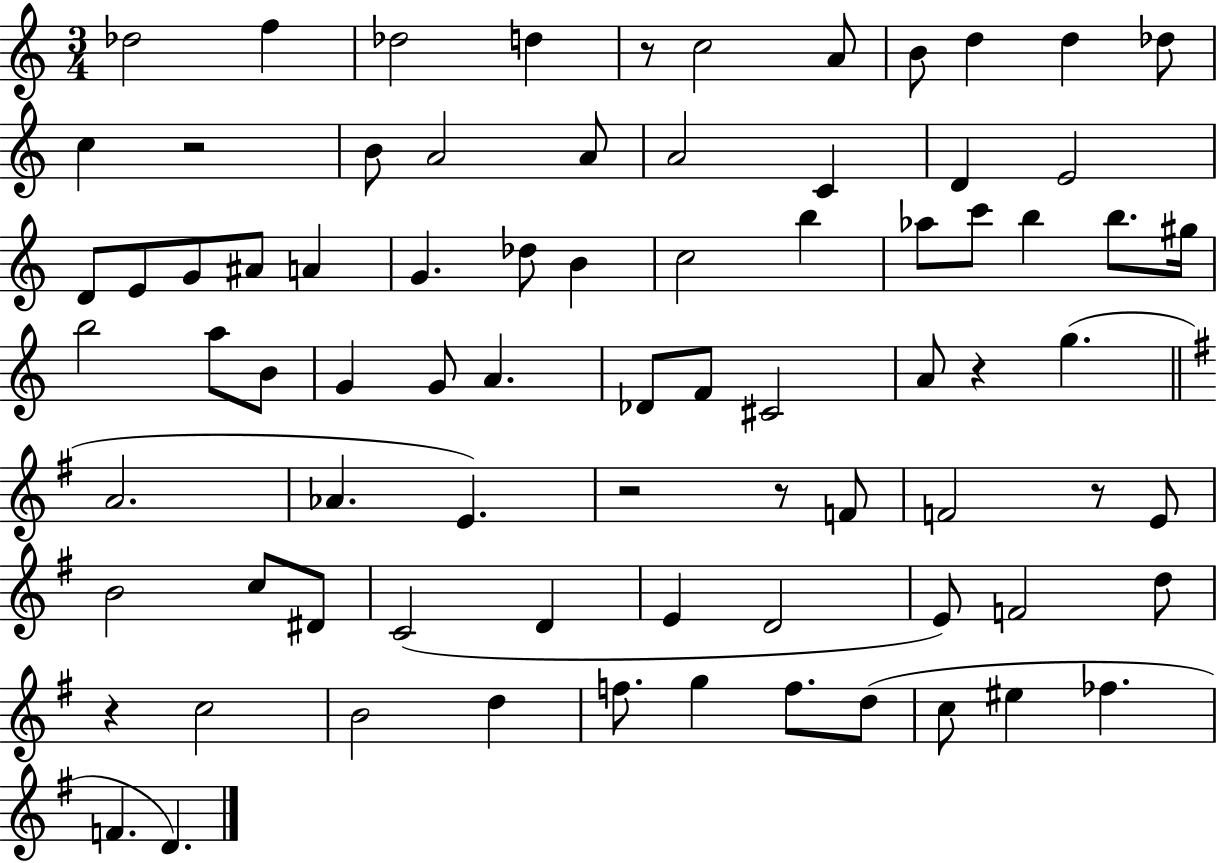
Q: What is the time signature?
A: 3/4